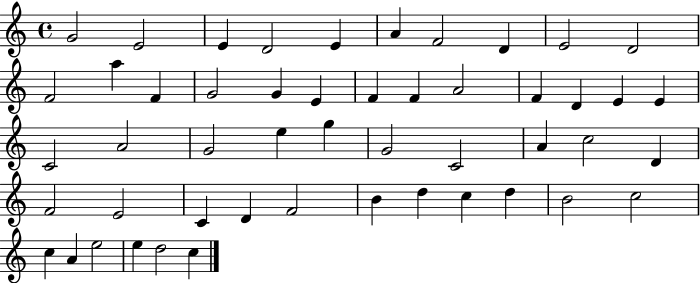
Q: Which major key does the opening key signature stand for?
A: C major